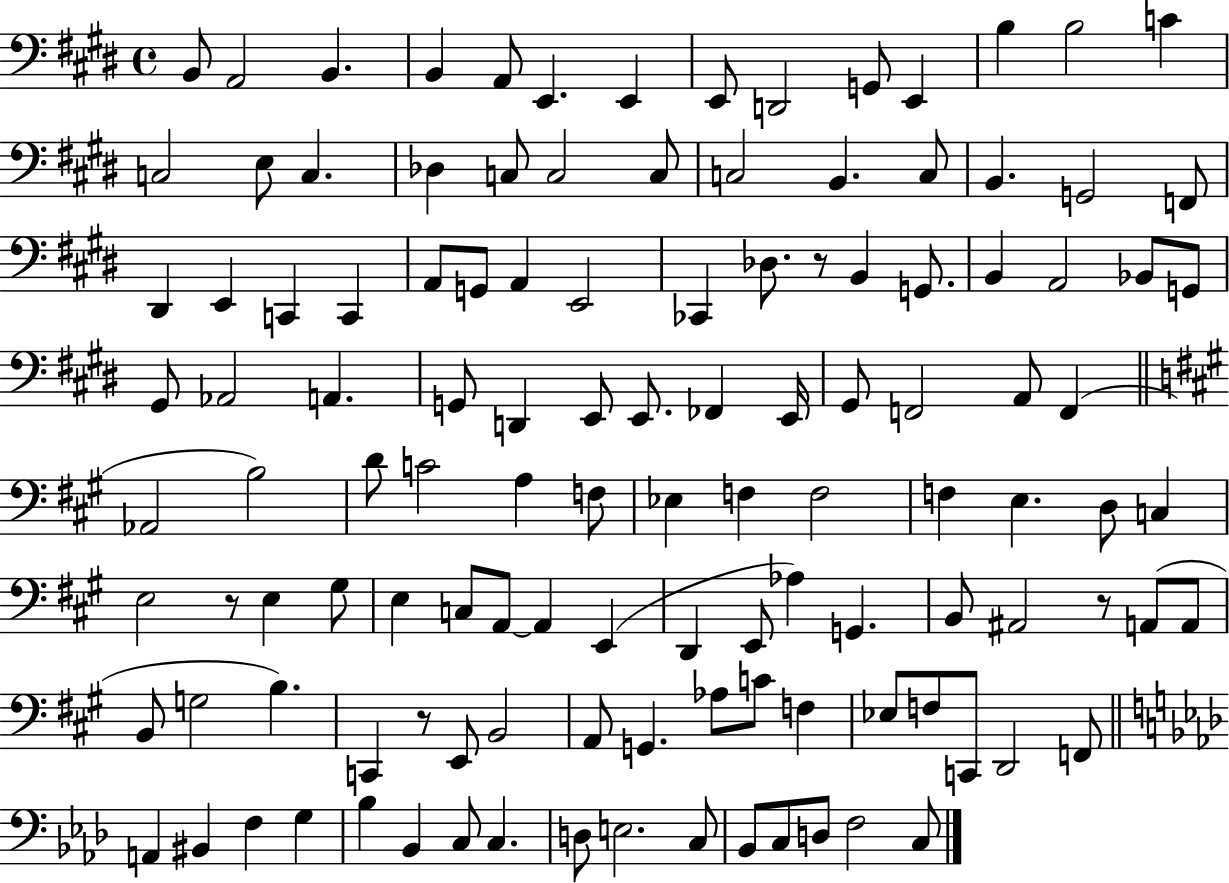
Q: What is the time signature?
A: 4/4